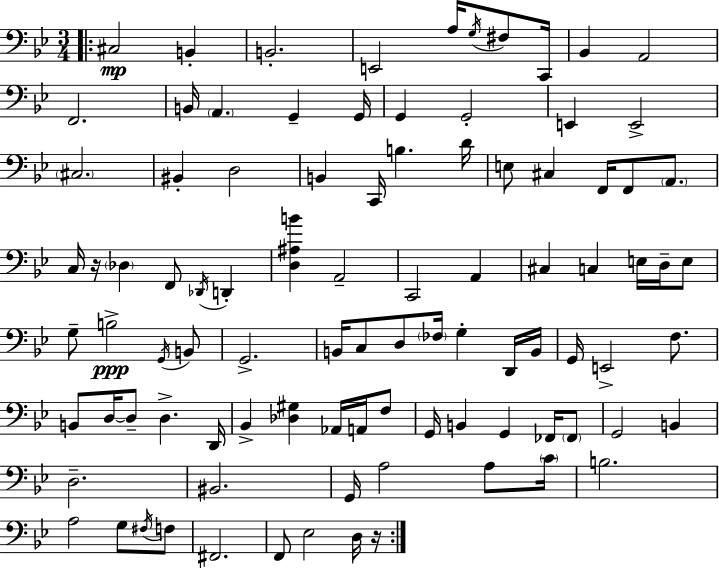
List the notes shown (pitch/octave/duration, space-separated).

C#3/h B2/q B2/h. E2/h A3/s {G3/s} F#3/e C2/s Bb2/q A2/h F2/h. B2/s A2/q. G2/q G2/s G2/q G2/h E2/q E2/h C#3/h. B#2/q D3/h B2/q C2/s B3/q. D4/s E3/e C#3/q F2/s F2/e A2/e. C3/s R/s Db3/q F2/e {Db2/s} D2/q [D3,A#3,B4]/q A2/h C2/h A2/q C#3/q C3/q E3/s D3/s E3/e G3/e B3/h {G2/s} B2/e G2/h. B2/s C3/e D3/e Fb3/s G3/q D2/s B2/s G2/s E2/h F3/e. B2/e D3/s D3/e D3/q. D2/s Bb2/q [Db3,G#3]/q Ab2/s A2/s F3/e G2/s B2/q G2/q Fb2/s Fb2/e G2/h B2/q D3/h. B#2/h. G2/s A3/h A3/e C4/s B3/h. A3/h G3/e {F#3/s} F3/e F#2/h. F2/e Eb3/h D3/s R/s